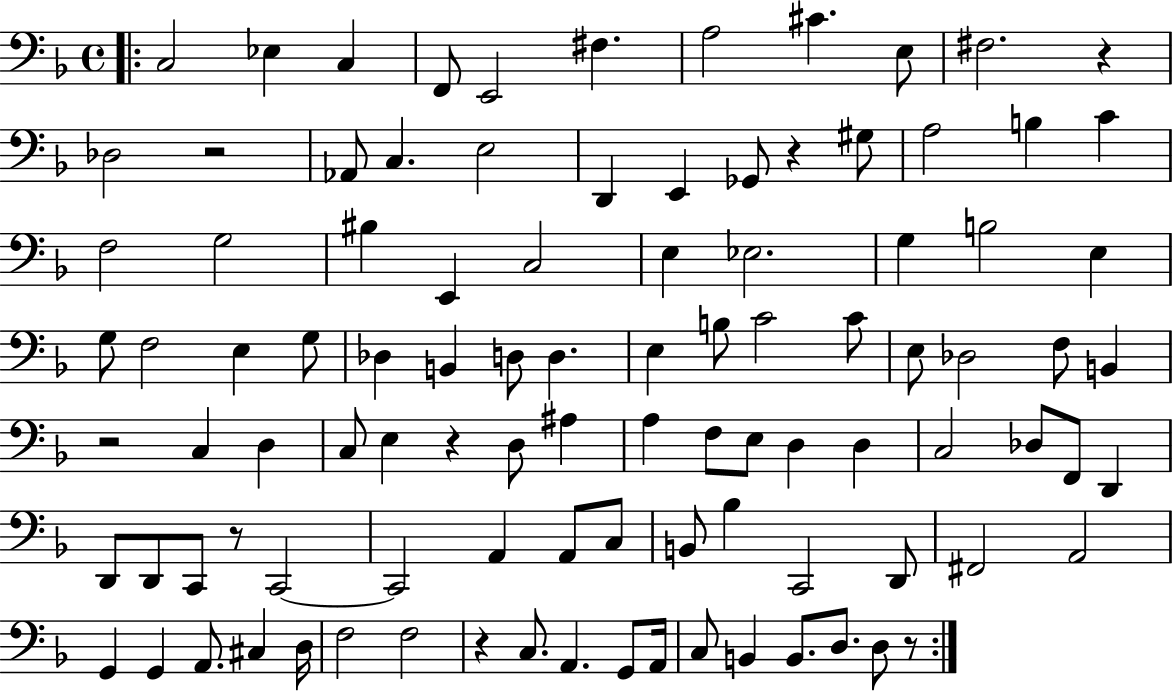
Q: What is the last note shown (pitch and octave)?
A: D3